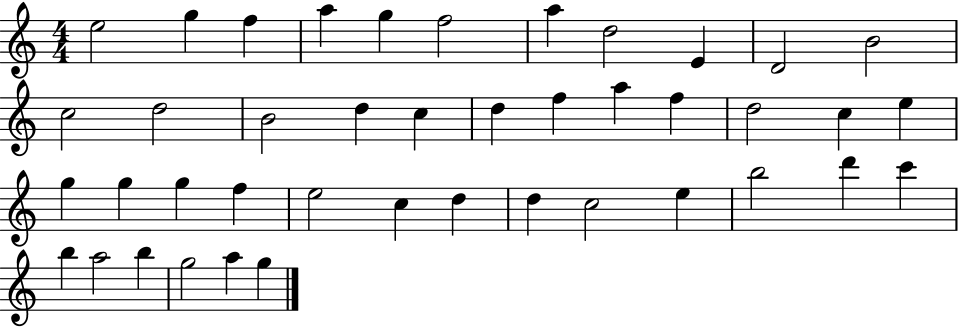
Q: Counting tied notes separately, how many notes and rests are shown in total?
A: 42